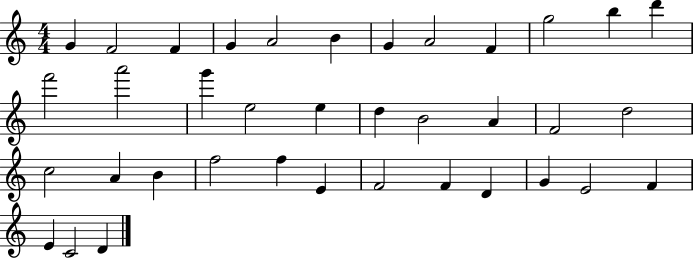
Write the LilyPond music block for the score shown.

{
  \clef treble
  \numericTimeSignature
  \time 4/4
  \key c \major
  g'4 f'2 f'4 | g'4 a'2 b'4 | g'4 a'2 f'4 | g''2 b''4 d'''4 | \break f'''2 a'''2 | g'''4 e''2 e''4 | d''4 b'2 a'4 | f'2 d''2 | \break c''2 a'4 b'4 | f''2 f''4 e'4 | f'2 f'4 d'4 | g'4 e'2 f'4 | \break e'4 c'2 d'4 | \bar "|."
}